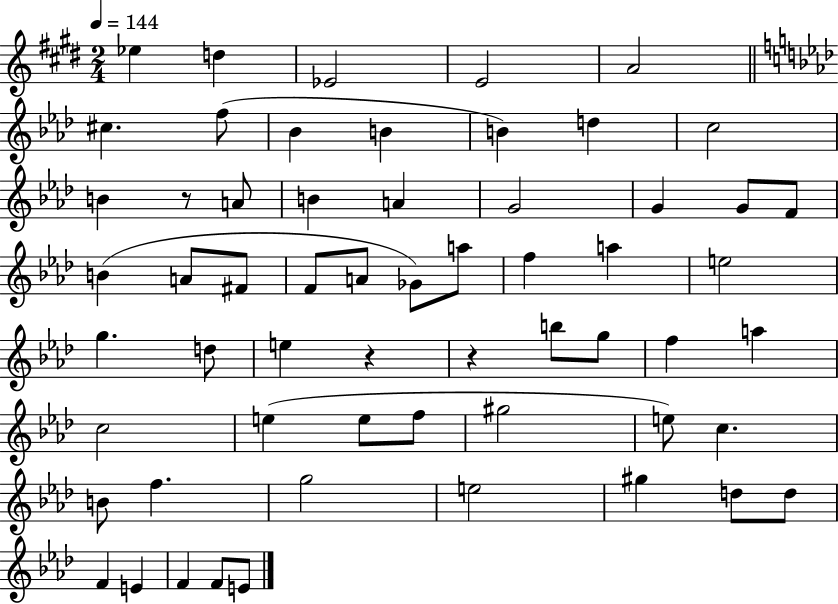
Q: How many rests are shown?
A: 3